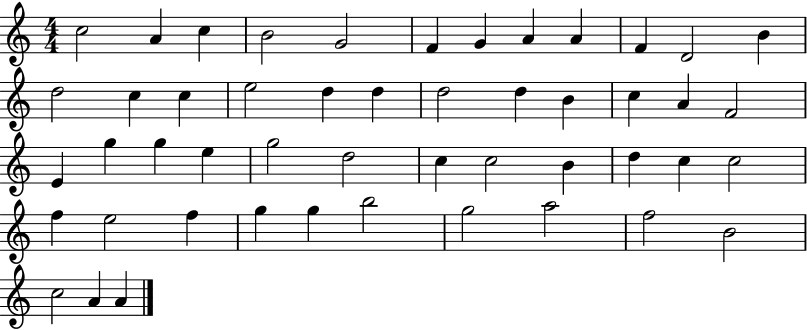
C5/h A4/q C5/q B4/h G4/h F4/q G4/q A4/q A4/q F4/q D4/h B4/q D5/h C5/q C5/q E5/h D5/q D5/q D5/h D5/q B4/q C5/q A4/q F4/h E4/q G5/q G5/q E5/q G5/h D5/h C5/q C5/h B4/q D5/q C5/q C5/h F5/q E5/h F5/q G5/q G5/q B5/h G5/h A5/h F5/h B4/h C5/h A4/q A4/q